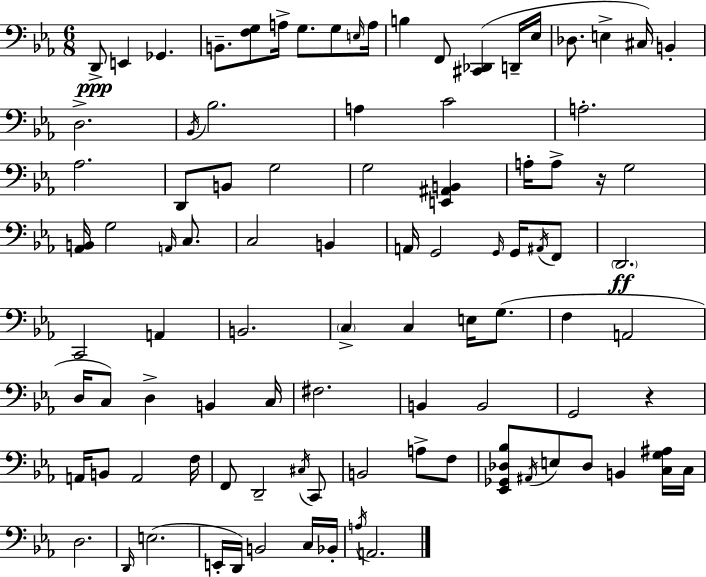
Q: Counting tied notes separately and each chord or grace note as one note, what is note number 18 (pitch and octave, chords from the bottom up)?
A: C#3